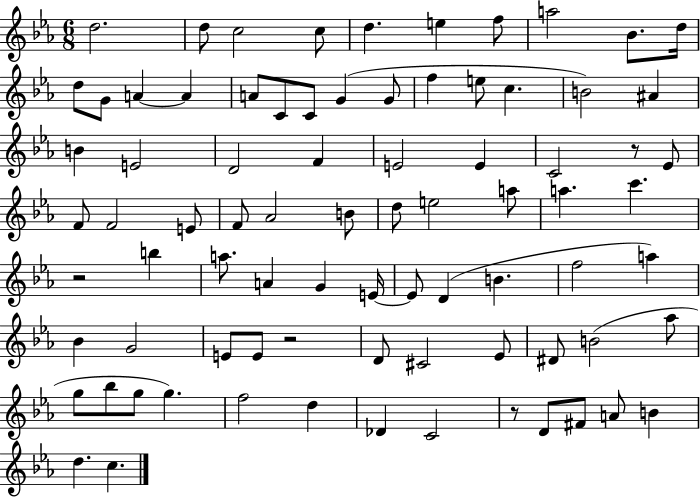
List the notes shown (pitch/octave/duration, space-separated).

D5/h. D5/e C5/h C5/e D5/q. E5/q F5/e A5/h Bb4/e. D5/s D5/e G4/e A4/q A4/q A4/e C4/e C4/e G4/q G4/e F5/q E5/e C5/q. B4/h A#4/q B4/q E4/h D4/h F4/q E4/h E4/q C4/h R/e Eb4/e F4/e F4/h E4/e F4/e Ab4/h B4/e D5/e E5/h A5/e A5/q. C6/q. R/h B5/q A5/e. A4/q G4/q E4/s E4/e D4/q B4/q. F5/h A5/q Bb4/q G4/h E4/e E4/e R/h D4/e C#4/h Eb4/e D#4/e B4/h Ab5/e G5/e Bb5/e G5/e G5/q. F5/h D5/q Db4/q C4/h R/e D4/e F#4/e A4/e B4/q D5/q. C5/q.